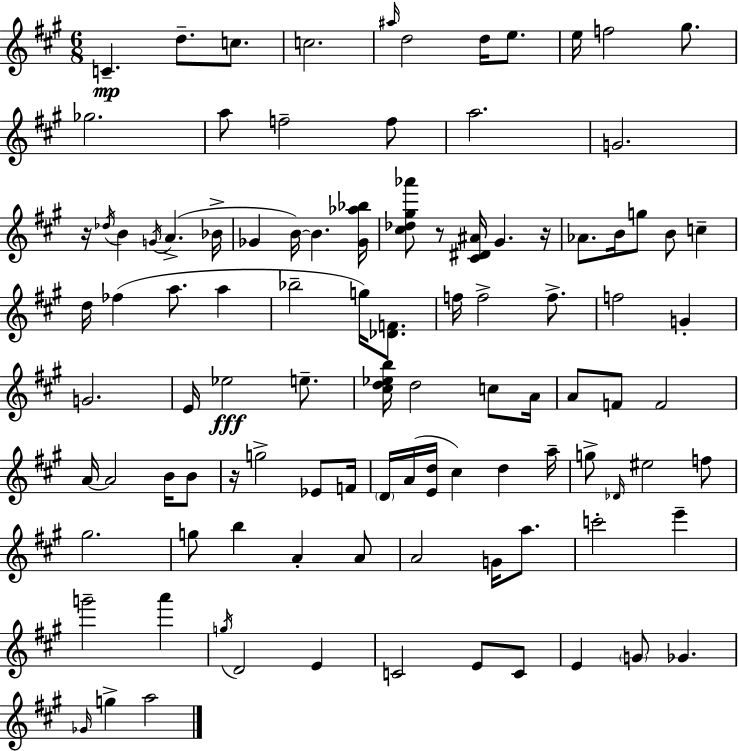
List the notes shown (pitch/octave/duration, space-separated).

C4/q. D5/e. C5/e. C5/h. {A#5/s} D5/h D5/s E5/e. E5/s F5/h G#5/e. Gb5/h. A5/e F5/h F5/e A5/h. G4/h. R/s {Db5/s} B4/q {G4/s} A4/q. Bb4/s Gb4/q B4/s B4/q. [Gb4,Ab5,Bb5]/s [C#5,Db5,G#5,Ab6]/e R/e [C#4,D#4,A#4]/s G#4/q. R/s Ab4/e. B4/s G5/e B4/e C5/q D5/s Fb5/q A5/e. A5/q Bb5/h G5/s [Db4,F4]/e. F5/s F5/h F5/e. F5/h G4/q G4/h. E4/s Eb5/h E5/e. [C#5,D5,Eb5,B5]/s D5/h C5/e A4/s A4/e F4/e F4/h A4/s A4/h B4/s B4/e R/s G5/h Eb4/e F4/s D4/s A4/s [E4,D5]/s C#5/q D5/q A5/s G5/e {Db4/s} E#5/h F5/e G#5/h. G5/e B5/q A4/q A4/e A4/h G4/s A5/e. C6/h E6/q G6/h A6/q {G5/s} D4/h E4/q C4/h E4/e C4/e E4/q G4/e Gb4/q. {Gb4/s} G5/q A5/h